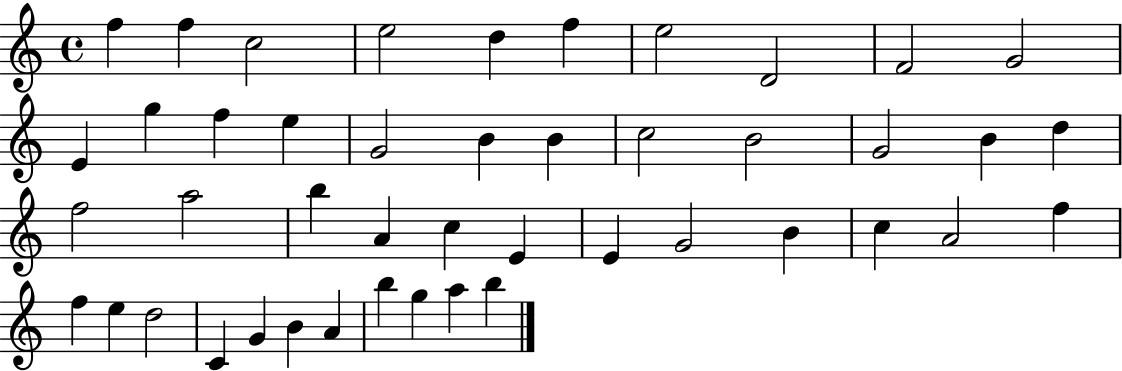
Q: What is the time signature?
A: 4/4